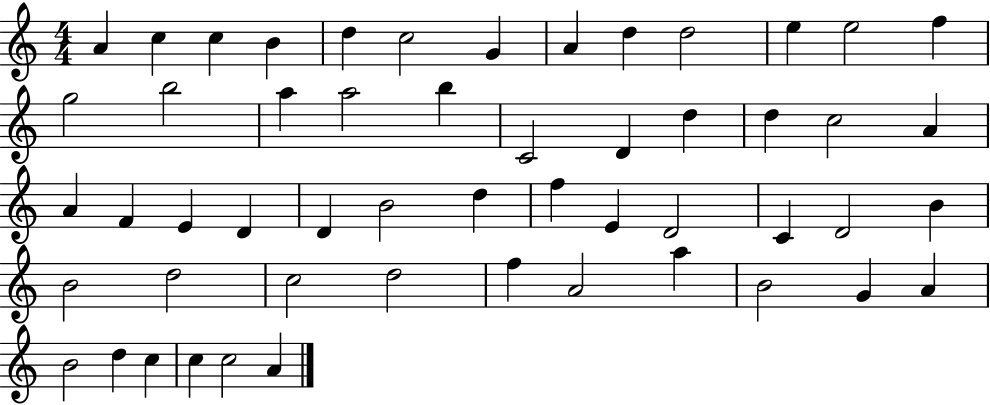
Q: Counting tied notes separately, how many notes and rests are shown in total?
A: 53